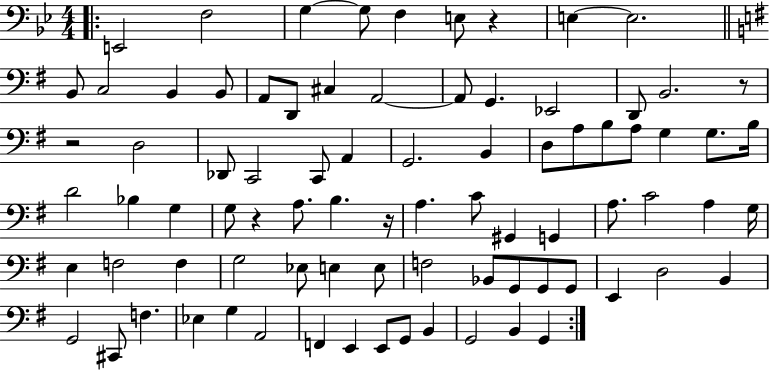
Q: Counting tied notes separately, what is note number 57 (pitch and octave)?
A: F3